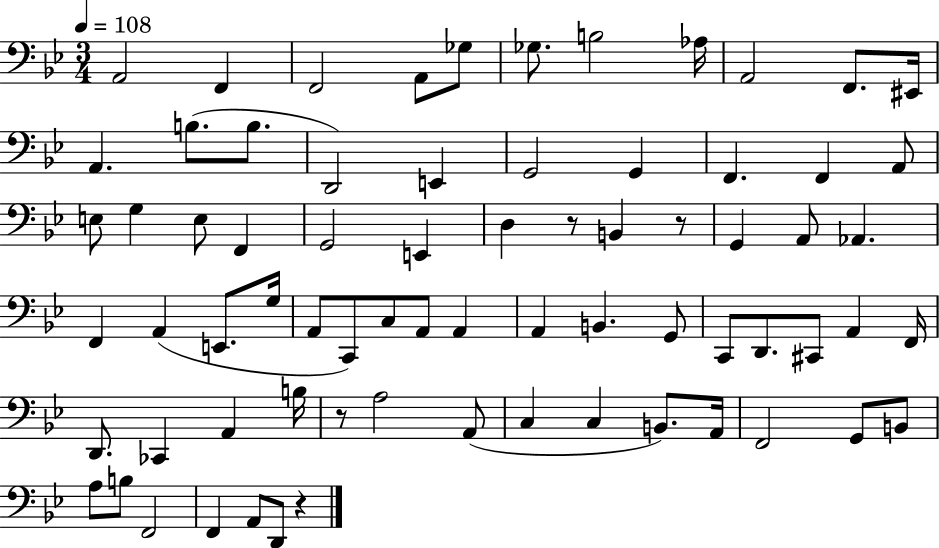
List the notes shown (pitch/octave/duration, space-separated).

A2/h F2/q F2/h A2/e Gb3/e Gb3/e. B3/h Ab3/s A2/h F2/e. E#2/s A2/q. B3/e. B3/e. D2/h E2/q G2/h G2/q F2/q. F2/q A2/e E3/e G3/q E3/e F2/q G2/h E2/q D3/q R/e B2/q R/e G2/q A2/e Ab2/q. F2/q A2/q E2/e. G3/s A2/e C2/e C3/e A2/e A2/q A2/q B2/q. G2/e C2/e D2/e. C#2/e A2/q F2/s D2/e. Cb2/q A2/q B3/s R/e A3/h A2/e C3/q C3/q B2/e. A2/s F2/h G2/e B2/e A3/e B3/e F2/h F2/q A2/e D2/e R/q